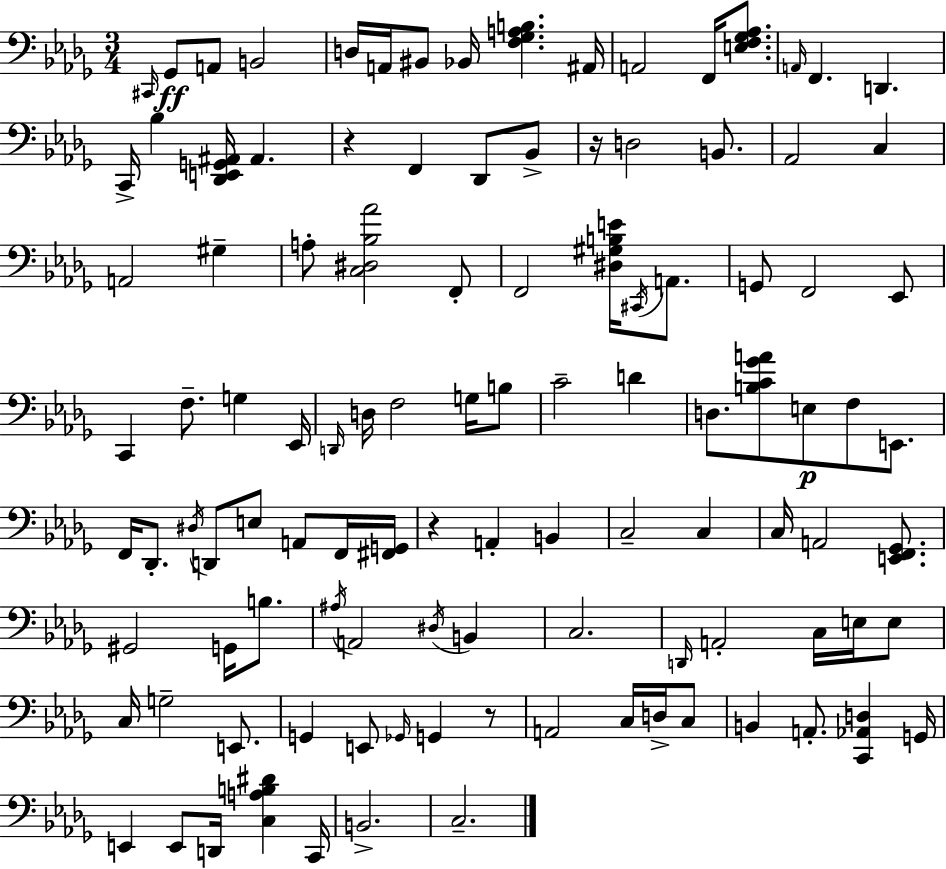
X:1
T:
M:3/4
L:1/8
K:Bbm clef=bass
{^C,,/2} !ff!G,, =A,, =B,,4 | =D,/2 =A,,/2 ^B,, _B,,/2 [F,G,=A,=B,]3 ^A,,/2 | =A,,4 F,,/2 [=E,F,G,_A,]3/2 | {=A,,/2} F,,3 =D,,3 |
!accent!C,,/2 B,2 [D,,=E,,=G,,^A,,]/2 ^A,,3 | z2 F,,2 D,, !accent!B,, | z/2 =D,4 =B,,3/2 | A,,4 C,2 |
=A,,4 !tenuto!^G,2 | .=A, [C,^D,B,_A]4 .F,, | F,,4 [^D,^G,=B,=E]/2 {/^C,,/2} =A,,3/2 | =G,, F,,4 E,, |
C,,2 !tenuto!F,3/2 =G,2 E,,/2 | {=D,,/2} =D,/2 F,4 =G,/2 =B, | !tenuto!C4 =D2 | =D,3/2 [=B,CG=A] !p!=E, F, =E,,3/2 |
F,,/2 .D,,3/2 {/^D,/2} =D,, =E, =A,, F,,/2 [^F,,=G,,]/2 | z2 .=A,,2 =B,,2 | !tenuto!C,4 C,2 | C,/2 =A,,4 [=E,,F,,G,,]3/2 |
^G,,4 =G,,/2 =B,3/2 | {/^A,/2} =A,,4 {/^D,/2} =B,,2 | C,6 | {=D,,/2} .=A,,4 C,/2 =E,/2 =E, |
C,/2 !tenuto!=G,4 =E,,3/2 | =G,,2 =E,, {_G,,/2} =G,,2 z | =A,,4 C,/2 !accent!=D,/2 C, | =B,,2 .=A,,3/2 [C,,_A,,=D,]2 =G,,/2 |
=E,,2 =E,, =D,,/2 [C,=A,=B,^D]2 C,,/2 | !accent!=B,,6 | !tenuto!C,6 |]